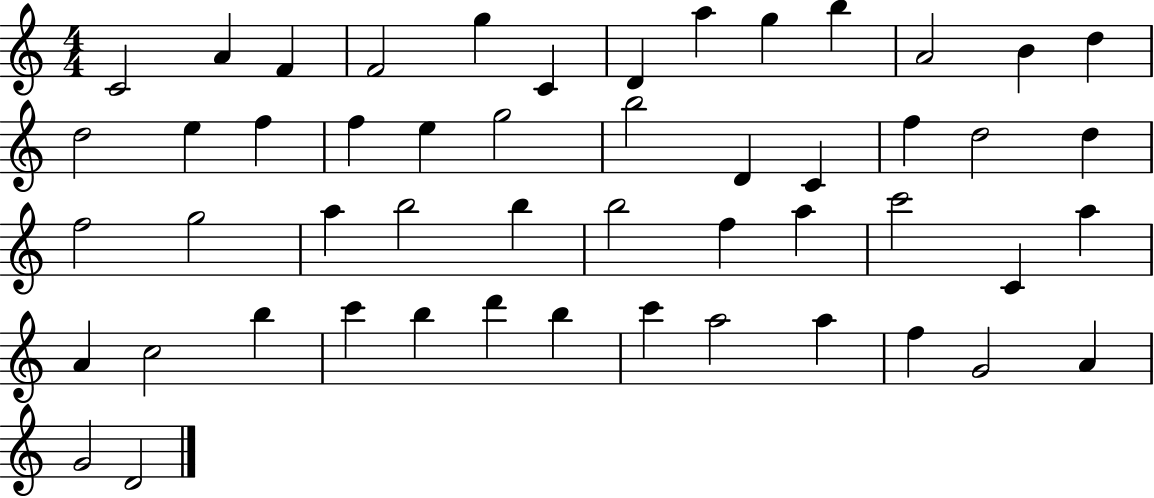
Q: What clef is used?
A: treble